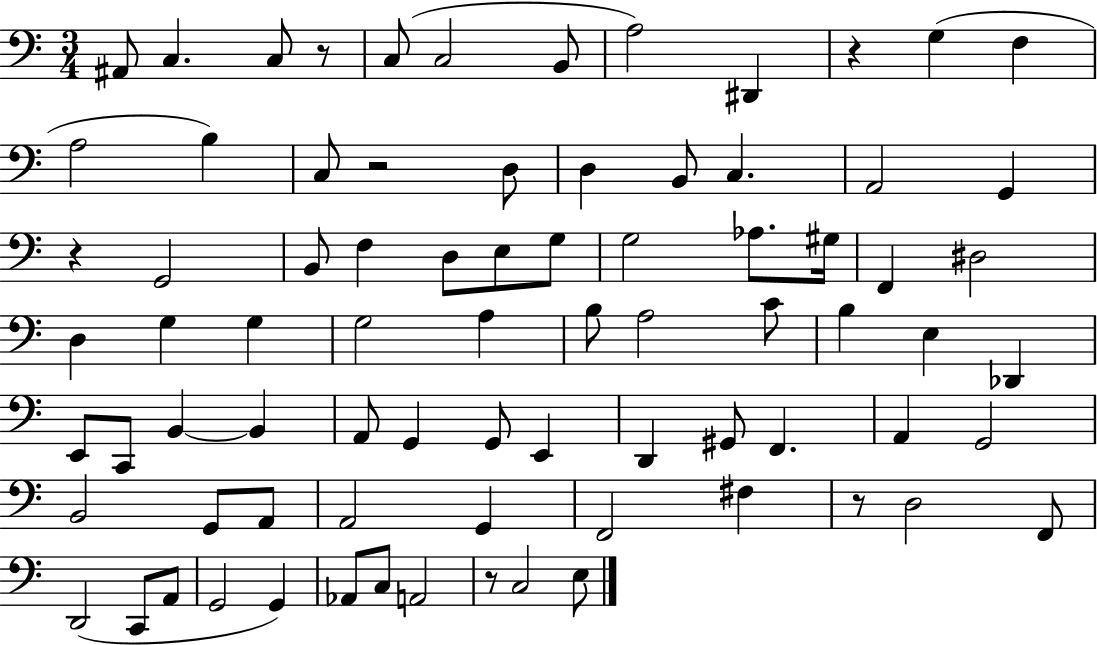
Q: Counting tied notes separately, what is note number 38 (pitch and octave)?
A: C4